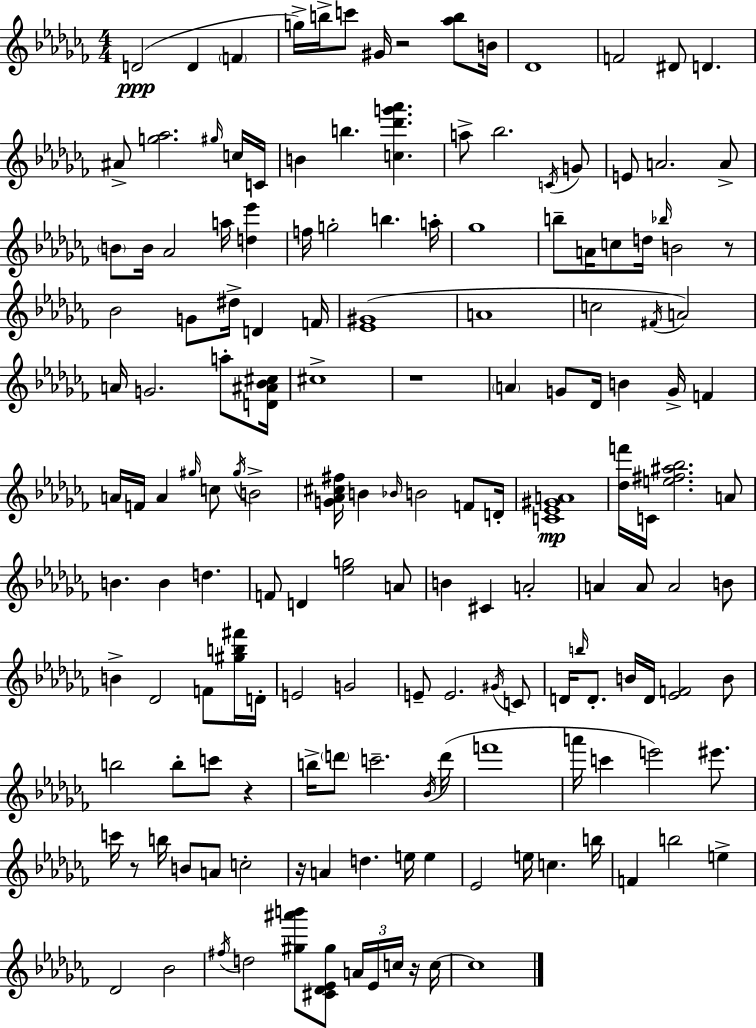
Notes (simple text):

D4/h D4/q F4/q G5/s B5/s C6/e G#4/s R/h [Ab5,B5]/e B4/s Db4/w F4/h D#4/e D4/q. A#4/e [G5,Ab5]/h. {G#5/s} C5/s C4/s B4/q B5/q. [C5,Db6,G6,Ab6]/q. A5/e Bb5/h. {C4/s} G4/e E4/e A4/h. A4/e B4/e B4/s Ab4/h A5/s [D5,Eb6]/q F5/s G5/h B5/q. A5/s Gb5/w B5/e A4/s C5/e D5/s {Bb5/s} B4/h R/e Bb4/h G4/e D#5/s D4/q F4/s [Eb4,G#4]/w A4/w C5/h {F#4/s} A4/h A4/s G4/h. A5/e [D4,A#4,Bb4,C#5]/s C#5/w R/w A4/q G4/e Db4/s B4/q G4/s F4/q A4/s F4/s A4/q {G#5/s} C5/e {G#5/s} B4/h [G4,Ab4,C#5,F#5]/s B4/q {Bb4/s} B4/h F4/e D4/s [C4,Eb4,G#4,A4]/w [Db5,F6]/s C4/s [E5,F#5,A#5,Bb5]/h. A4/e B4/q. B4/q D5/q. F4/e D4/q [Eb5,G5]/h A4/e B4/q C#4/q A4/h A4/q A4/e A4/h B4/e B4/q Db4/h F4/e [G#5,B5,F#6]/s D4/s E4/h G4/h E4/e E4/h. {G#4/s} C4/e D4/s {B5/s} D4/e. B4/s D4/s [Eb4,F4]/h B4/e B5/h B5/e C6/e R/q B5/s D6/e C6/h. {Bb4/s} D6/s F6/w A6/s C6/q E6/h E#6/e. C6/s R/e B5/s B4/e A4/e C5/h R/s A4/q D5/q. E5/s E5/q Eb4/h E5/s C5/q. B5/s F4/q B5/h E5/q Db4/h Bb4/h {F#5/s} D5/h [G#5,A#6,B6]/e [C#4,Db4,Eb4,G#5]/e 3(A4/s Eb4/s C5/s) R/s C5/s C5/w